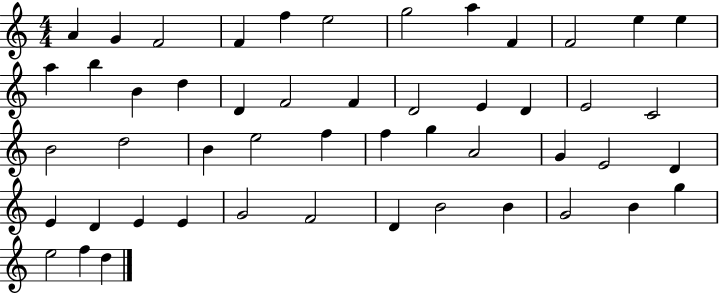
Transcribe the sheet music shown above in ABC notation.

X:1
T:
M:4/4
L:1/8
K:C
A2 G2 F4 | F2 f2 e4 | g4 a2 F2 | F4 e2 e2 |
a2 b2 B2 d2 | D2 F4 F2 | D4 E2 D2 | E4 C4 |
B4 d4 | B2 e4 f2 | f2 g2 A4 | G2 E4 D2 |
E2 D2 E2 E2 | G4 F4 | D2 B4 B2 | G4 B2 g2 |
e4 f2 d2 |]